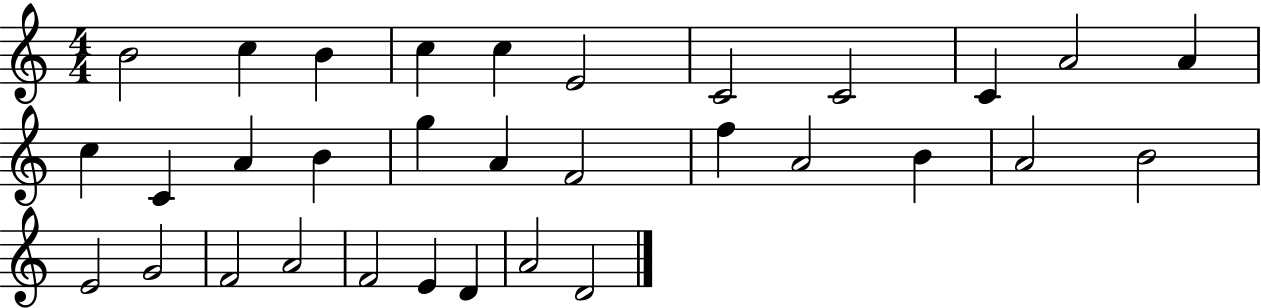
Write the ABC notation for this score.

X:1
T:
M:4/4
L:1/8
K:C
B4 c2 B2 | c2 c2 E4 | C4 C4 | C2 A4 A2 |
c2 C2 A2 B2 | g2 A2 F4 | f2 A4 B2 | A4 B4 |
E4 G4 | F4 A4 | F4 E2 D2 | A4 D4 |]